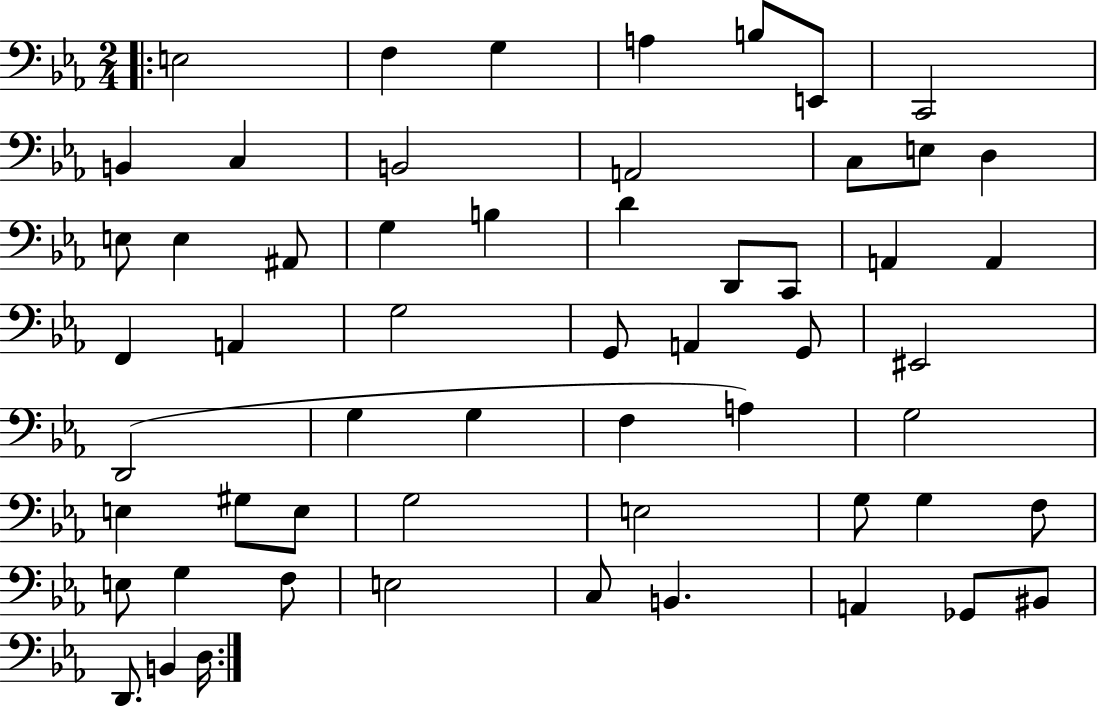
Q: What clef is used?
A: bass